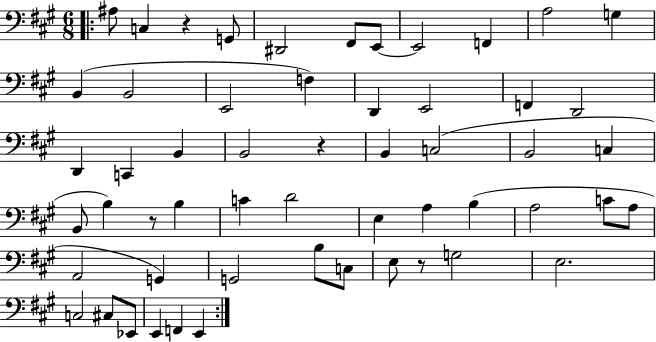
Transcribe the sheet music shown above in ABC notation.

X:1
T:
M:6/8
L:1/8
K:A clef=bass
|: ^A, =C,2 z2 =G,, | ^D,,4 F,, E,,- | E,,4 =F,,2 | A,4 =G,2 |
(B,,2 B,,4 | E,,4 =F,2) | D,,2 E,,4 | =F,,2 D,,4 |
D,,2 =C,,2 B,,2 | B,,4 z2 | B,,2 (=C,4 | B,,4 =C,2 |
B,, B,2) z B,2 | =C2 D4 | E,2 A,2 (B,2 | A,4 =C A, |
A,,4 =G,,2) | =G,,4 B, =C, | E, z =G,4 | E,6 |
=C,4 ^C, _E,, | E,,2 =F,,2 E,,2 :|